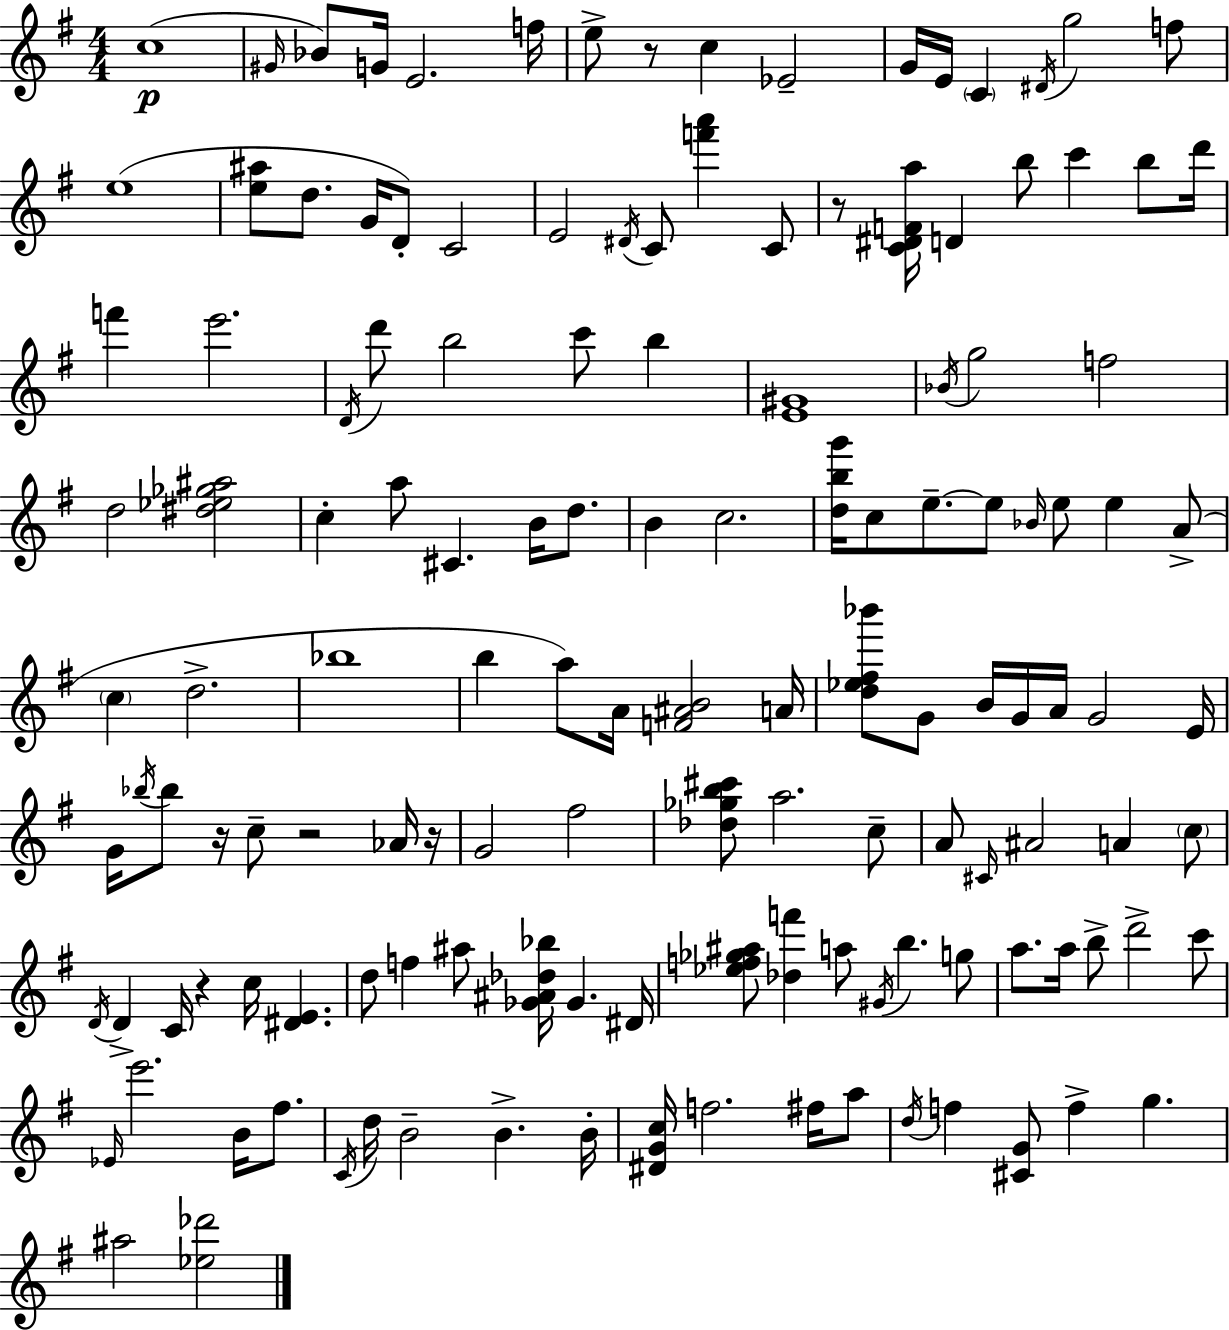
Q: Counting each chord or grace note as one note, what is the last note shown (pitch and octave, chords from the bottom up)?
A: [Eb5,Db6]